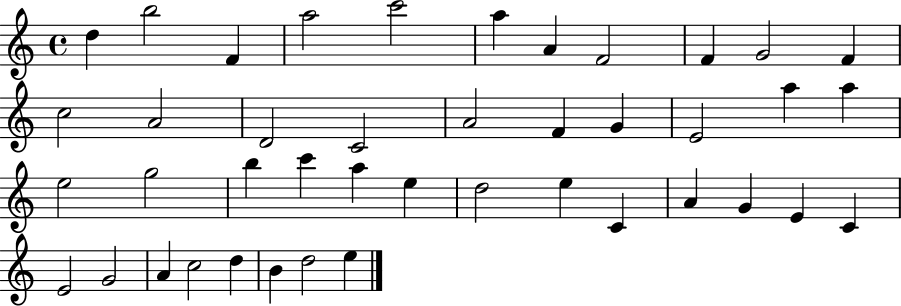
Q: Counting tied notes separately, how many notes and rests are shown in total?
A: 42